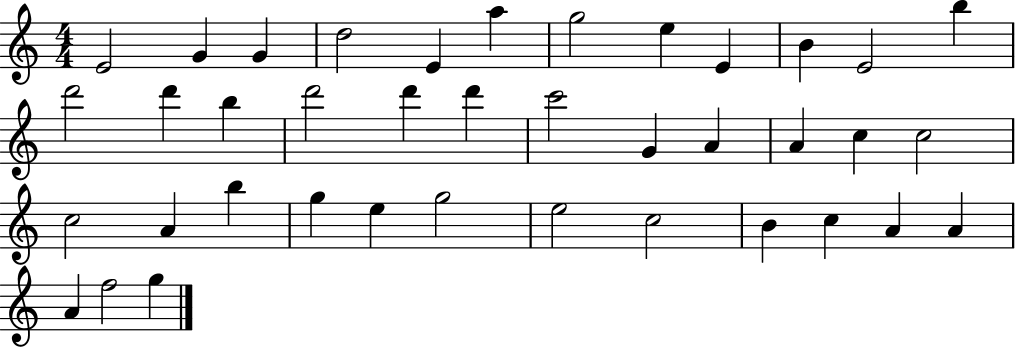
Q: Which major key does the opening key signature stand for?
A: C major